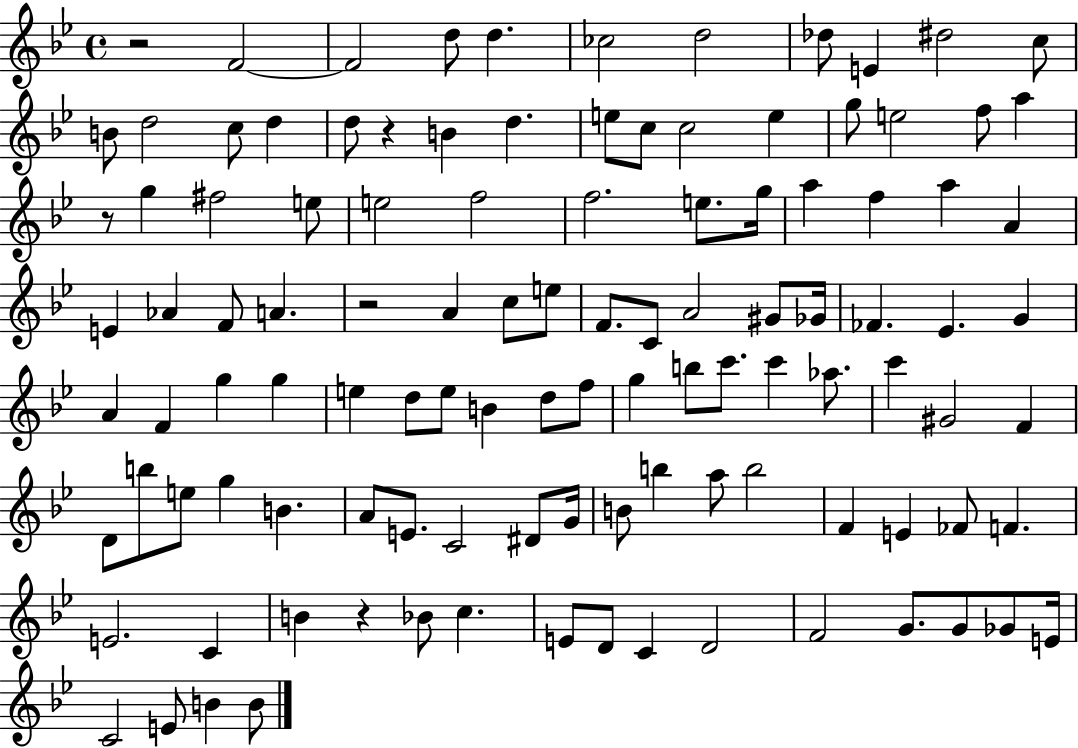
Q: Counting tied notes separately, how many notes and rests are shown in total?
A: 111